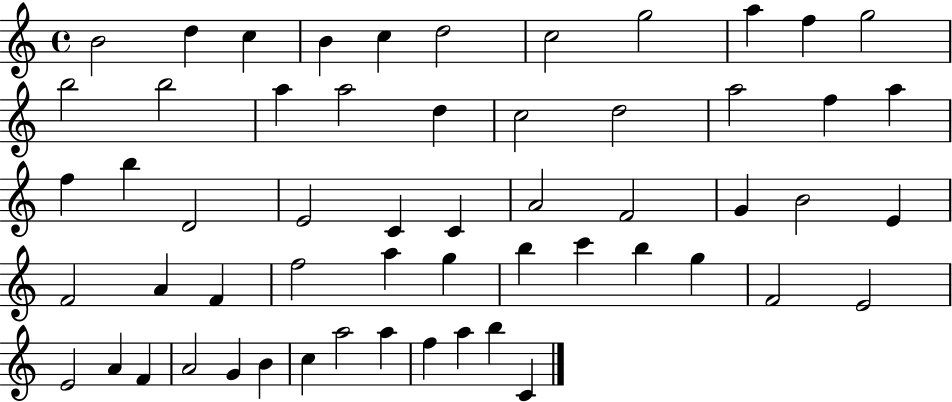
{
  \clef treble
  \time 4/4
  \defaultTimeSignature
  \key c \major
  b'2 d''4 c''4 | b'4 c''4 d''2 | c''2 g''2 | a''4 f''4 g''2 | \break b''2 b''2 | a''4 a''2 d''4 | c''2 d''2 | a''2 f''4 a''4 | \break f''4 b''4 d'2 | e'2 c'4 c'4 | a'2 f'2 | g'4 b'2 e'4 | \break f'2 a'4 f'4 | f''2 a''4 g''4 | b''4 c'''4 b''4 g''4 | f'2 e'2 | \break e'2 a'4 f'4 | a'2 g'4 b'4 | c''4 a''2 a''4 | f''4 a''4 b''4 c'4 | \break \bar "|."
}